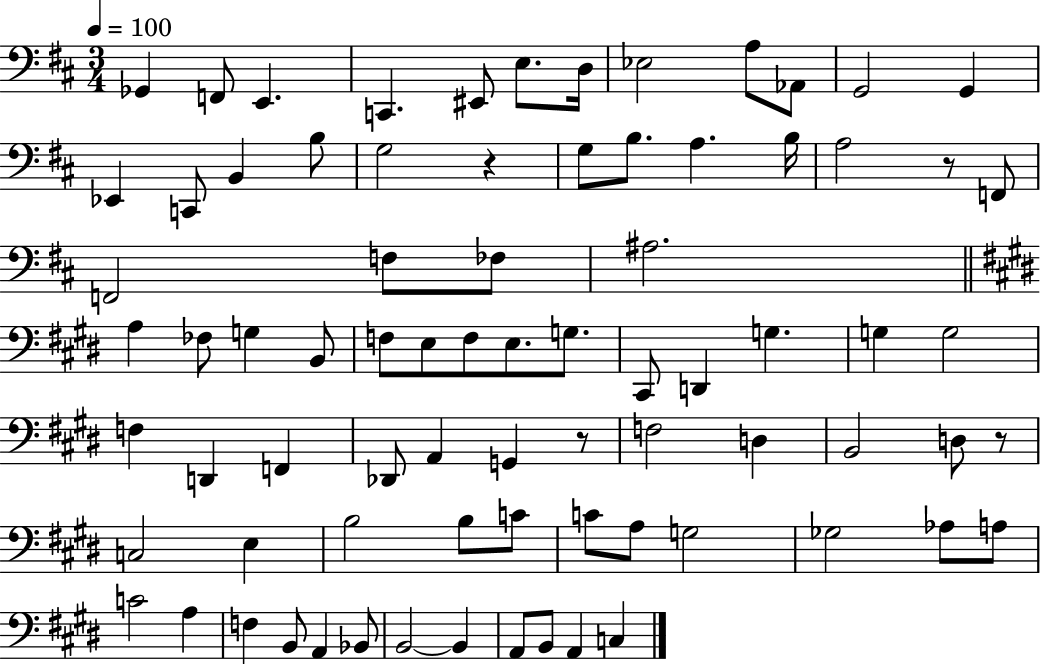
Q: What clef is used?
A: bass